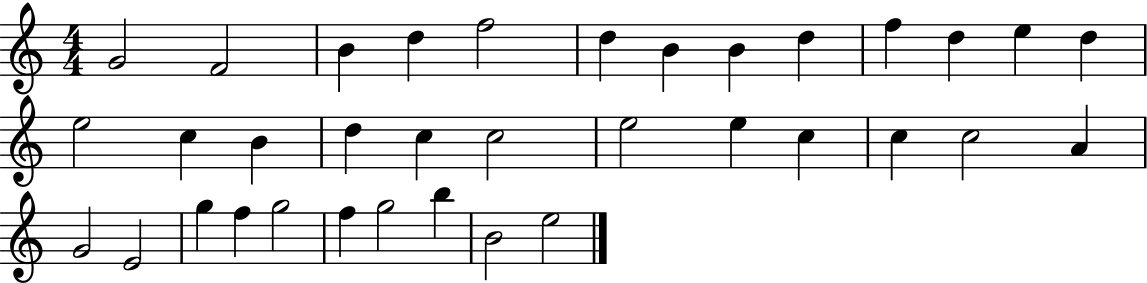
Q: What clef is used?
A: treble